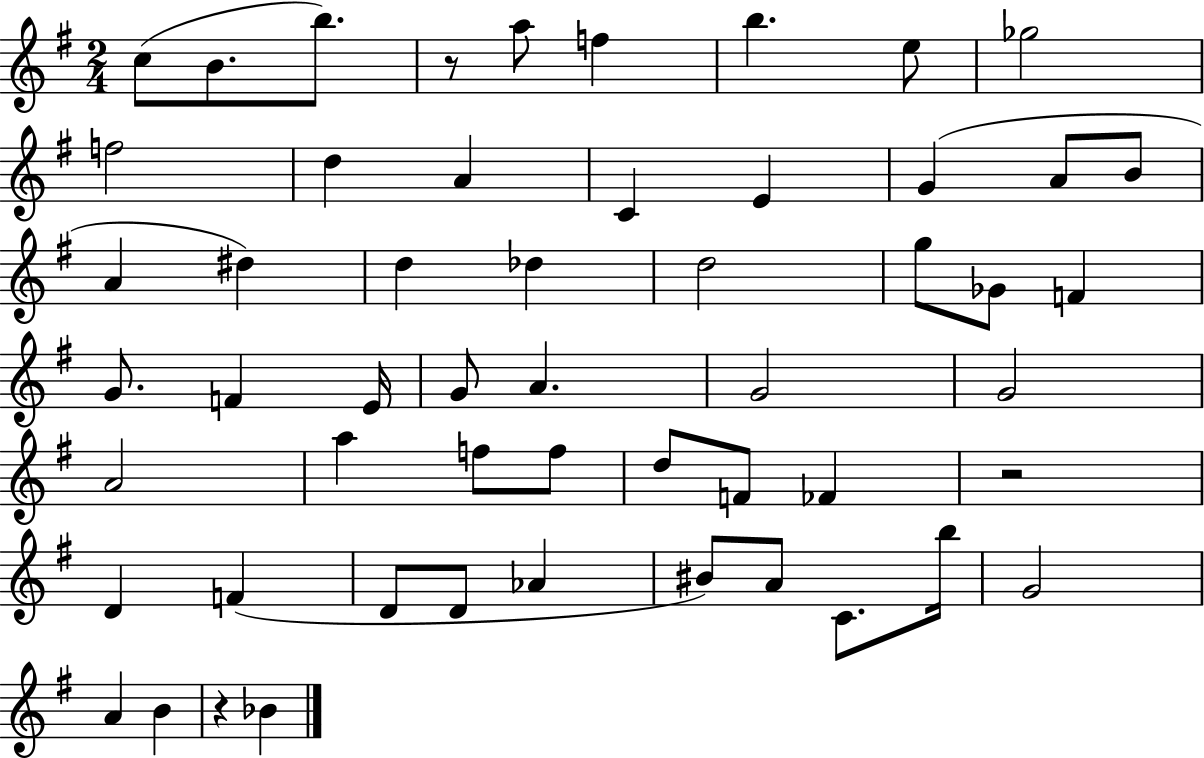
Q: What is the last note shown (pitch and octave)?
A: Bb4